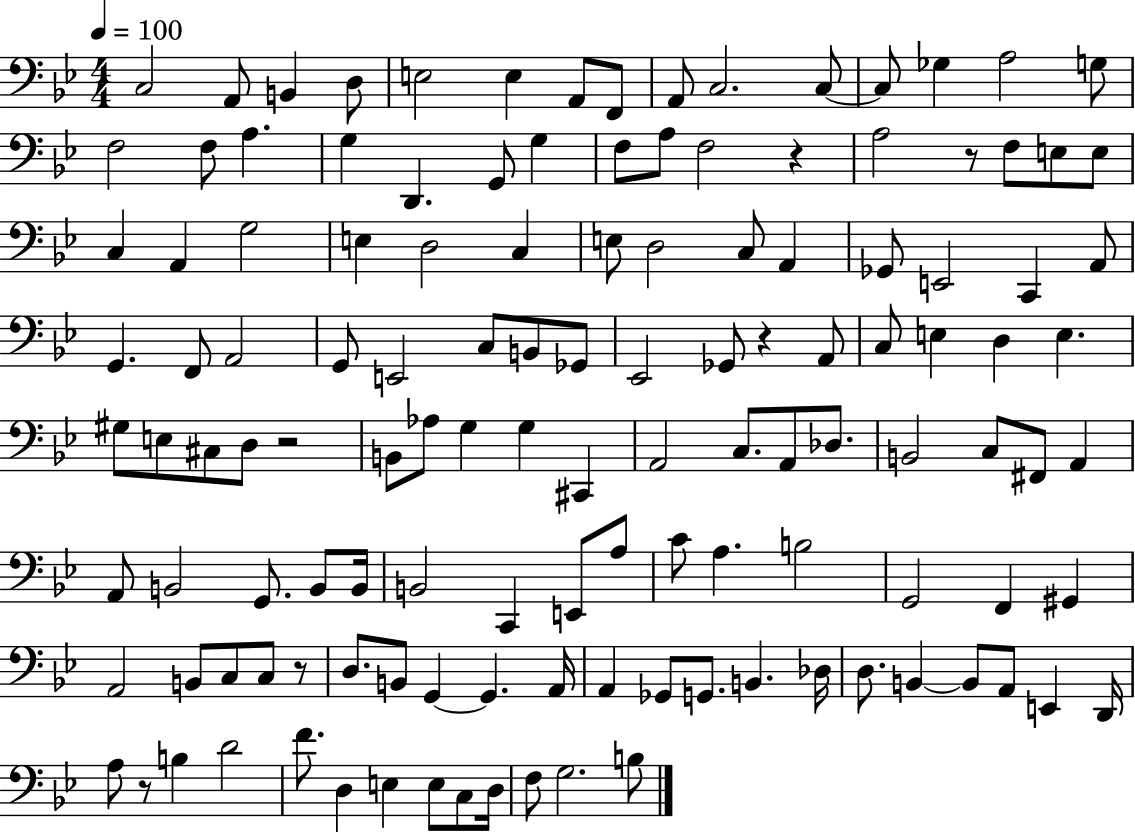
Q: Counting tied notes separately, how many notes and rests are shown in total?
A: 128